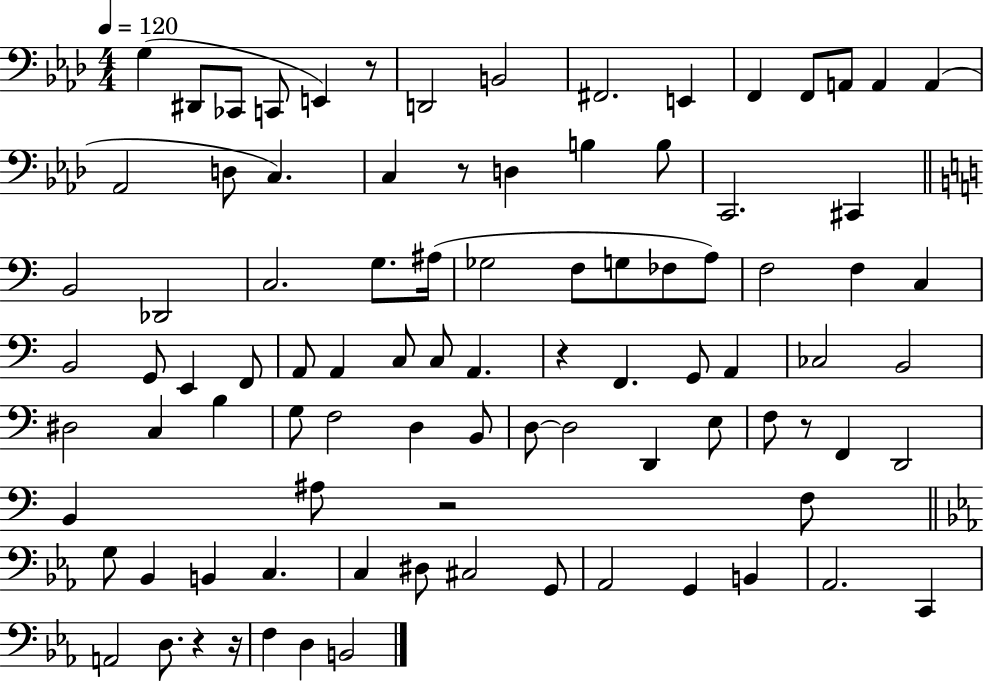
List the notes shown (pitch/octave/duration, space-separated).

G3/q D#2/e Cb2/e C2/e E2/q R/e D2/h B2/h F#2/h. E2/q F2/q F2/e A2/e A2/q A2/q Ab2/h D3/e C3/q. C3/q R/e D3/q B3/q B3/e C2/h. C#2/q B2/h Db2/h C3/h. G3/e. A#3/s Gb3/h F3/e G3/e Fb3/e A3/e F3/h F3/q C3/q B2/h G2/e E2/q F2/e A2/e A2/q C3/e C3/e A2/q. R/q F2/q. G2/e A2/q Cb3/h B2/h D#3/h C3/q B3/q G3/e F3/h D3/q B2/e D3/e D3/h D2/q E3/e F3/e R/e F2/q D2/h B2/q A#3/e R/h F3/e G3/e Bb2/q B2/q C3/q. C3/q D#3/e C#3/h G2/e Ab2/h G2/q B2/q Ab2/h. C2/q A2/h D3/e. R/q R/s F3/q D3/q B2/h